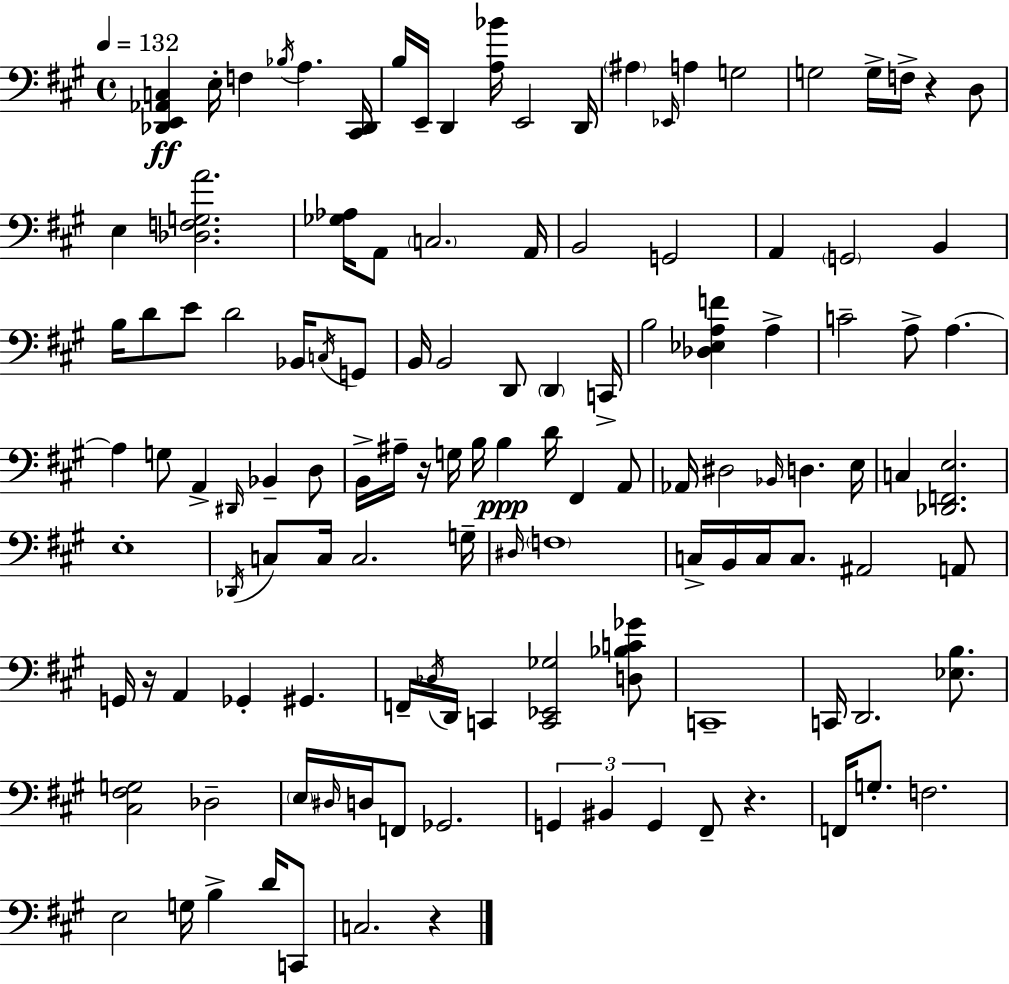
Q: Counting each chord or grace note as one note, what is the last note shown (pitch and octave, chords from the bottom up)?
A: C3